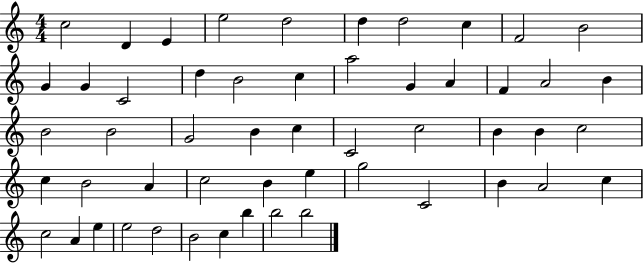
{
  \clef treble
  \numericTimeSignature
  \time 4/4
  \key c \major
  c''2 d'4 e'4 | e''2 d''2 | d''4 d''2 c''4 | f'2 b'2 | \break g'4 g'4 c'2 | d''4 b'2 c''4 | a''2 g'4 a'4 | f'4 a'2 b'4 | \break b'2 b'2 | g'2 b'4 c''4 | c'2 c''2 | b'4 b'4 c''2 | \break c''4 b'2 a'4 | c''2 b'4 e''4 | g''2 c'2 | b'4 a'2 c''4 | \break c''2 a'4 e''4 | e''2 d''2 | b'2 c''4 b''4 | b''2 b''2 | \break \bar "|."
}